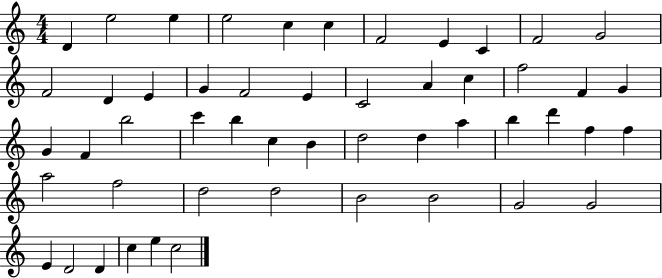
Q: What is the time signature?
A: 4/4